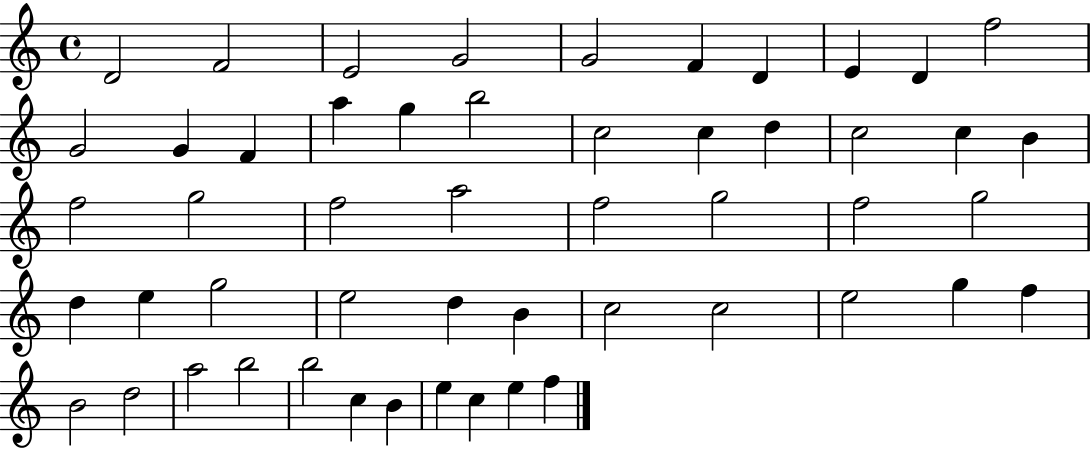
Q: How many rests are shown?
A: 0